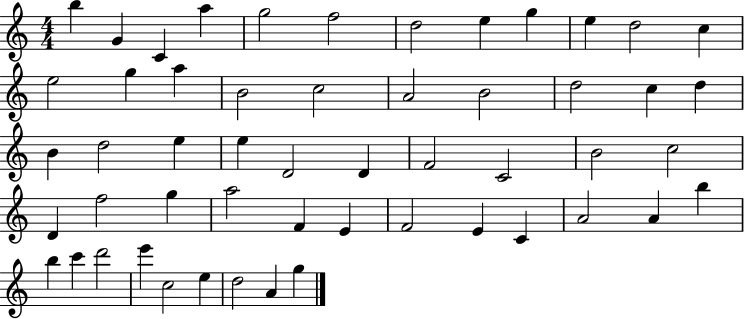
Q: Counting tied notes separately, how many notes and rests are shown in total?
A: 53